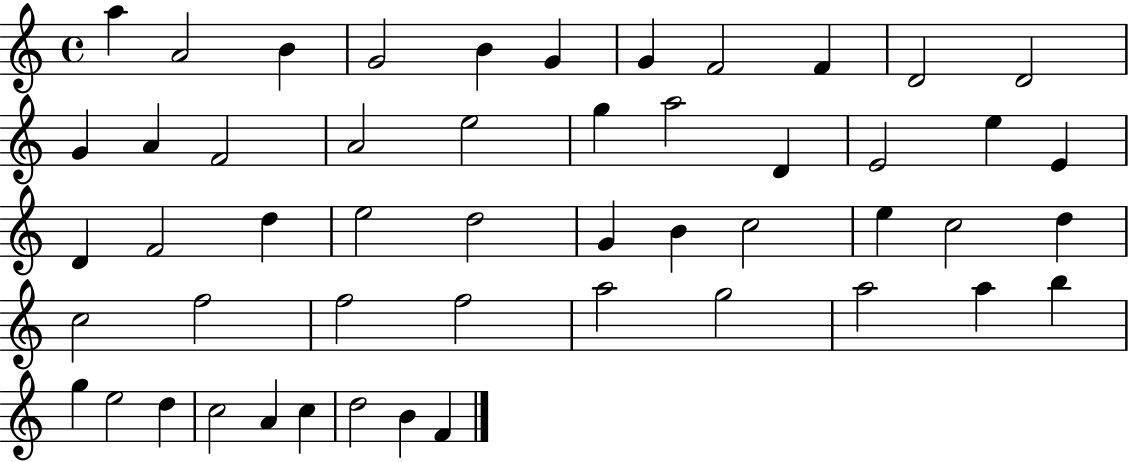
{
  \clef treble
  \time 4/4
  \defaultTimeSignature
  \key c \major
  a''4 a'2 b'4 | g'2 b'4 g'4 | g'4 f'2 f'4 | d'2 d'2 | \break g'4 a'4 f'2 | a'2 e''2 | g''4 a''2 d'4 | e'2 e''4 e'4 | \break d'4 f'2 d''4 | e''2 d''2 | g'4 b'4 c''2 | e''4 c''2 d''4 | \break c''2 f''2 | f''2 f''2 | a''2 g''2 | a''2 a''4 b''4 | \break g''4 e''2 d''4 | c''2 a'4 c''4 | d''2 b'4 f'4 | \bar "|."
}